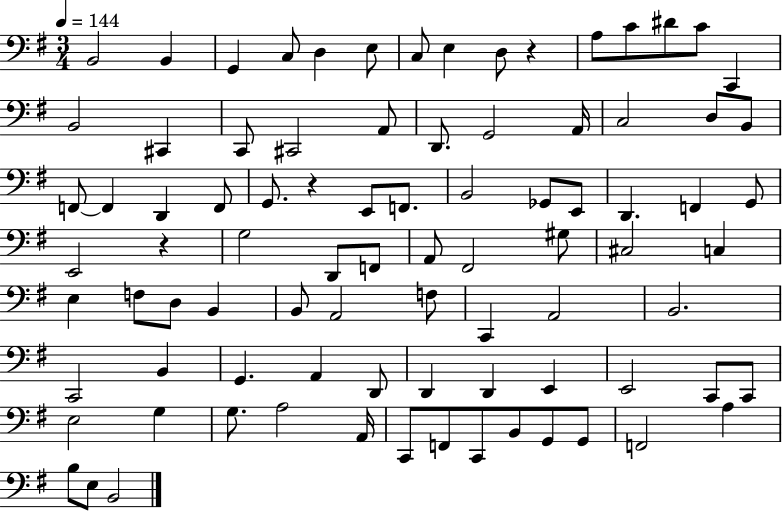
{
  \clef bass
  \numericTimeSignature
  \time 3/4
  \key g \major
  \tempo 4 = 144
  b,2 b,4 | g,4 c8 d4 e8 | c8 e4 d8 r4 | a8 c'8 dis'8 c'8 c,4 | \break b,2 cis,4 | c,8 cis,2 a,8 | d,8. g,2 a,16 | c2 d8 b,8 | \break f,8~ f,4 d,4 f,8 | g,8. r4 e,8 f,8. | b,2 ges,8 e,8 | d,4. f,4 g,8 | \break e,2 r4 | g2 d,8 f,8 | a,8 fis,2 gis8 | cis2 c4 | \break e4 f8 d8 b,4 | b,8 a,2 f8 | c,4 a,2 | b,2. | \break c,2 b,4 | g,4. a,4 d,8 | d,4 d,4 e,4 | e,2 c,8 c,8 | \break e2 g4 | g8. a2 a,16 | c,8 f,8 c,8 b,8 g,8 g,8 | f,2 a4 | \break b8 e8 b,2 | \bar "|."
}